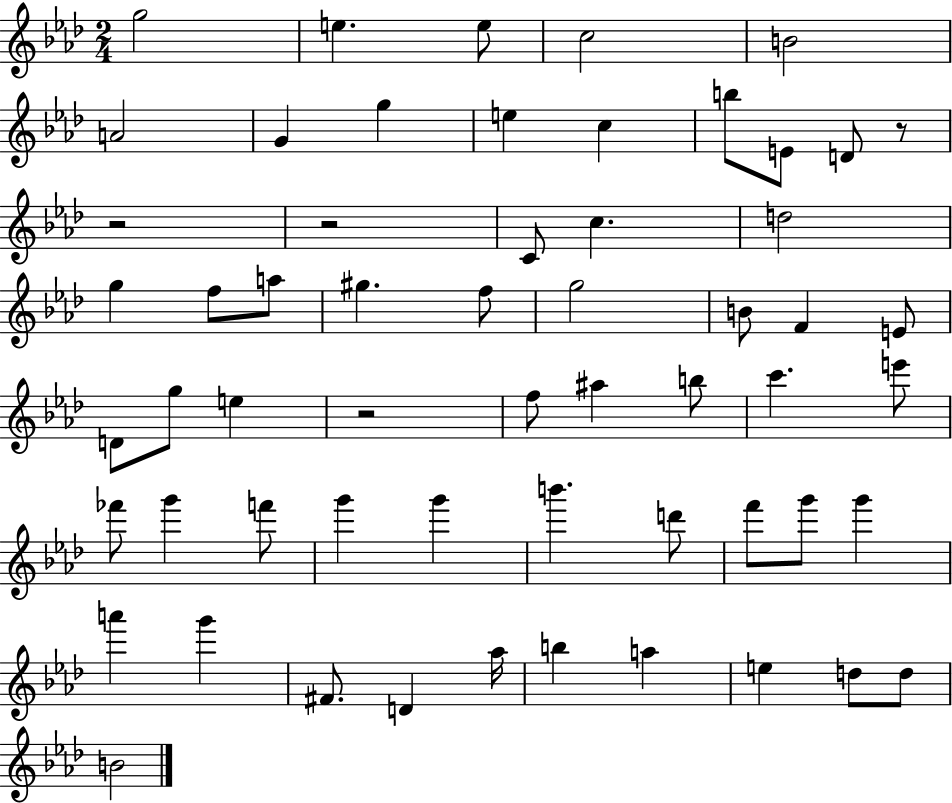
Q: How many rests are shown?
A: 4